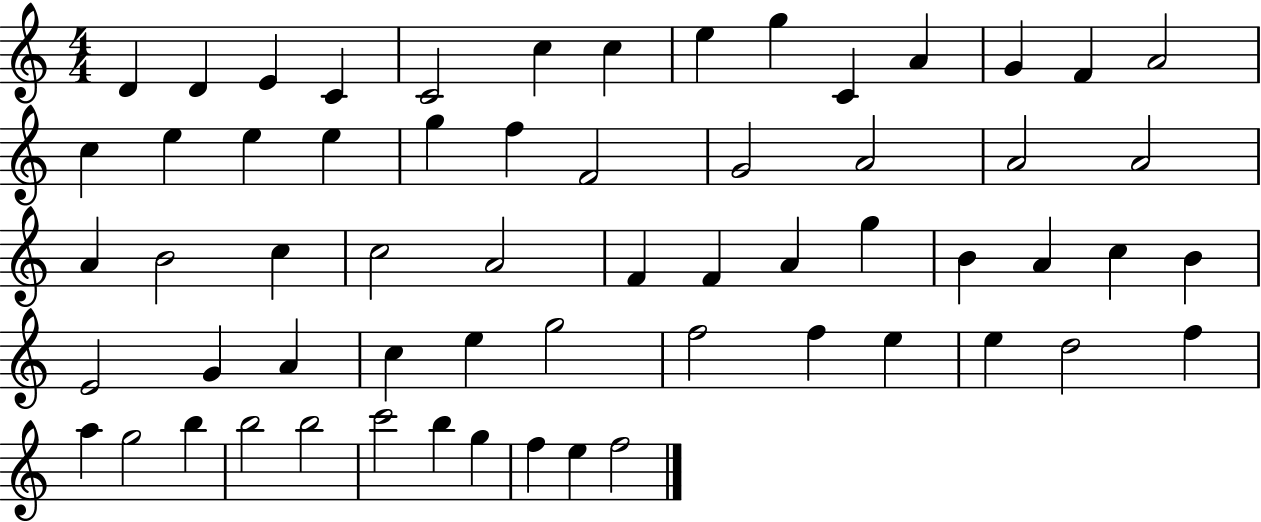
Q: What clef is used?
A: treble